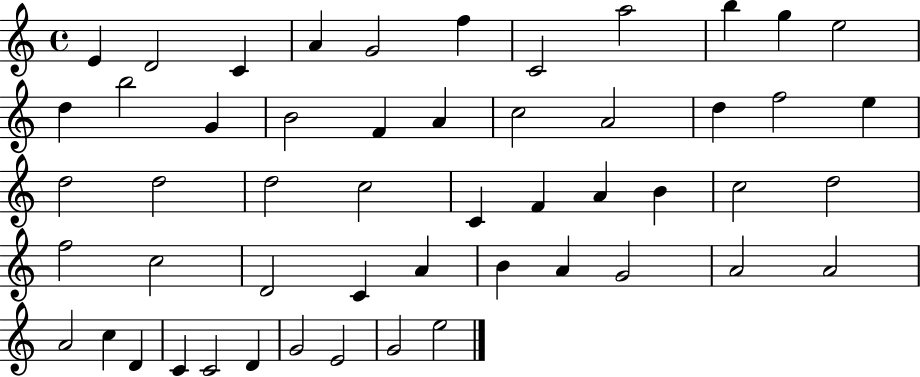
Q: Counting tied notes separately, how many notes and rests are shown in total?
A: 52